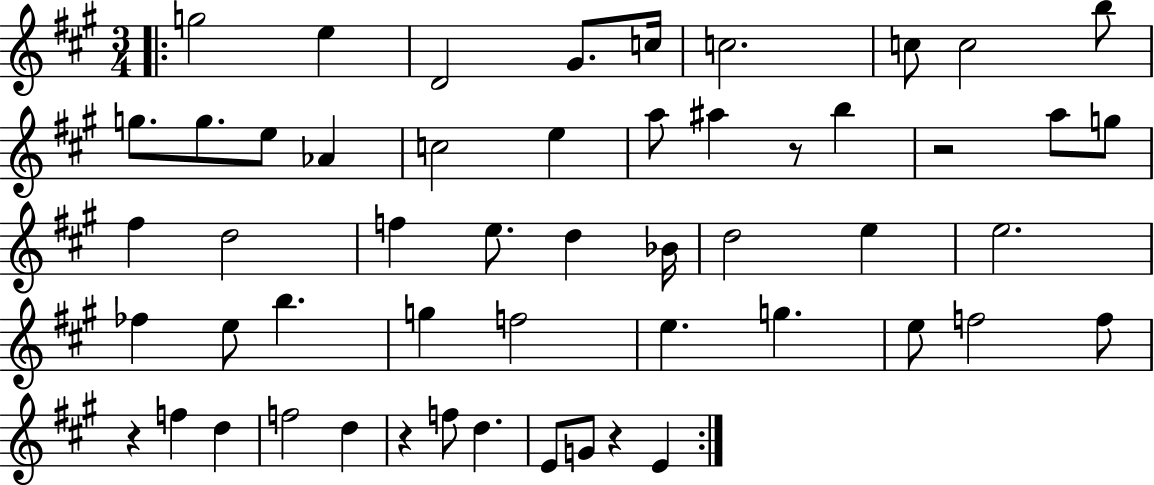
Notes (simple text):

G5/h E5/q D4/h G#4/e. C5/s C5/h. C5/e C5/h B5/e G5/e. G5/e. E5/e Ab4/q C5/h E5/q A5/e A#5/q R/e B5/q R/h A5/e G5/e F#5/q D5/h F5/q E5/e. D5/q Bb4/s D5/h E5/q E5/h. Fb5/q E5/e B5/q. G5/q F5/h E5/q. G5/q. E5/e F5/h F5/e R/q F5/q D5/q F5/h D5/q R/q F5/e D5/q. E4/e G4/e R/q E4/q